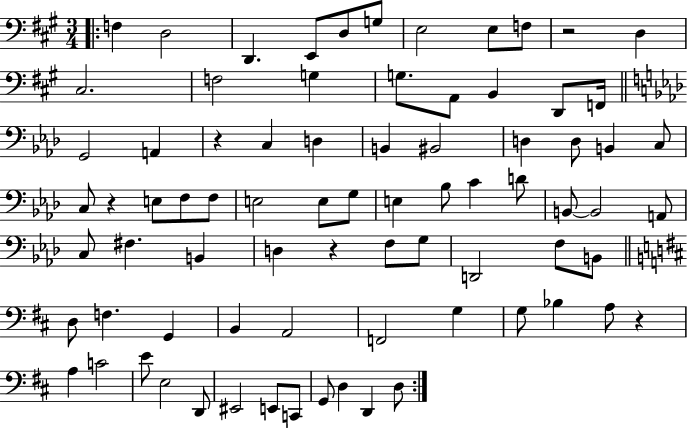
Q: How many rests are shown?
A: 5